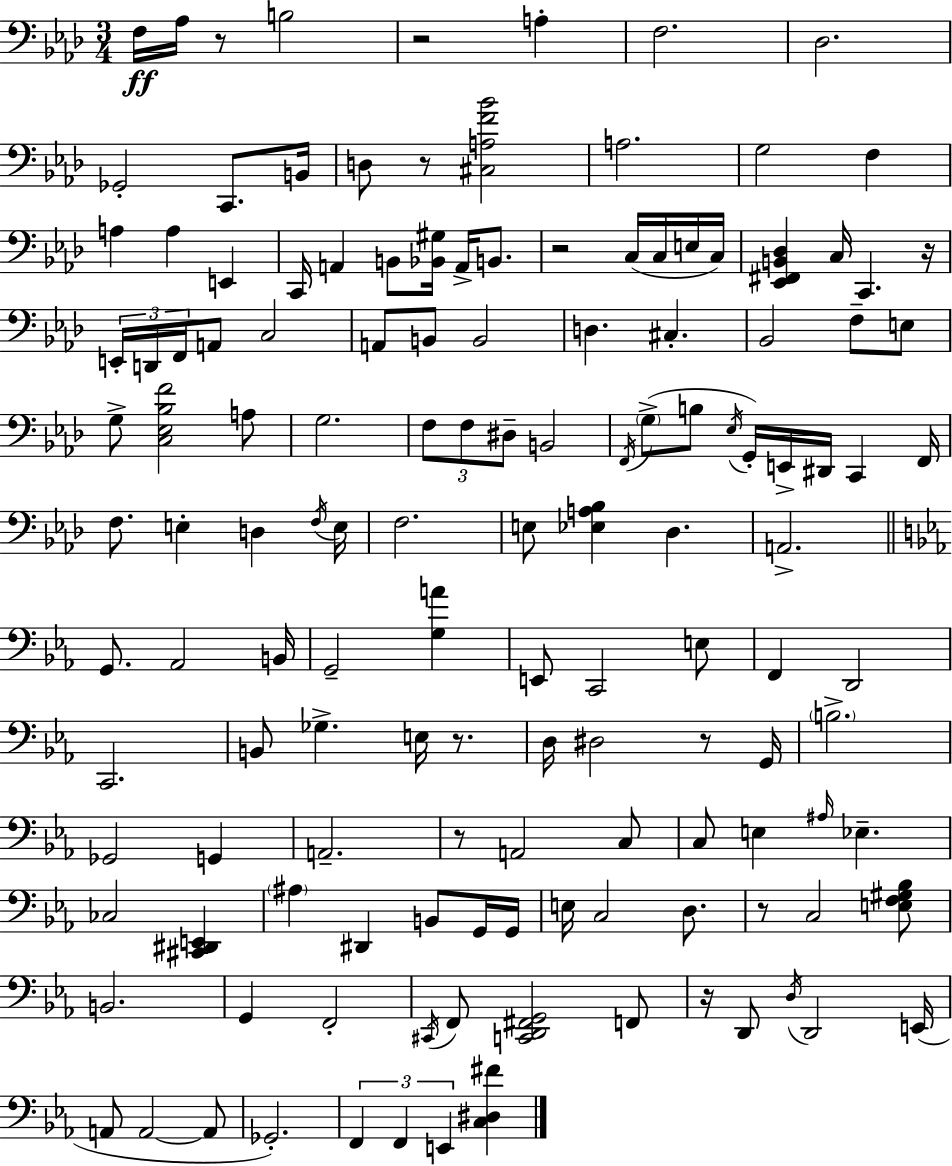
F3/s Ab3/s R/e B3/h R/h A3/q F3/h. Db3/h. Gb2/h C2/e. B2/s D3/e R/e [C#3,A3,F4,Bb4]/h A3/h. G3/h F3/q A3/q A3/q E2/q C2/s A2/q B2/e [Bb2,G#3]/s A2/s B2/e. R/h C3/s C3/s E3/s C3/s [Eb2,F#2,B2,Db3]/q C3/s C2/q. R/s 3(E2/s D2/s F2/s) A2/e C3/h A2/e B2/e B2/h D3/q. C#3/q. Bb2/h F3/e E3/e G3/e [C3,Eb3,Bb3,F4]/h A3/e G3/h. 3(F3/e F3/e D#3/e) B2/h {F2/s} G3/e B3/e {Eb3/s} G2/s E2/s D#2/s C2/q F2/s F3/e. E3/q D3/q {F3/s} E3/s F3/h. E3/e [Eb3,A3,Bb3]/q Db3/q. A2/h. G2/e. Ab2/h B2/s G2/h [G3,A4]/q E2/e C2/h E3/e F2/q D2/h C2/h. B2/e Gb3/q. E3/s R/e. D3/s D#3/h R/e G2/s B3/h. Gb2/h G2/q A2/h. R/e A2/h C3/e C3/e E3/q {A#3/s} Eb3/q. Cb3/h [C#2,D#2,E2]/q A#3/q D#2/q B2/e G2/s G2/s E3/s C3/h D3/e. R/e C3/h [E3,F3,G#3,Bb3]/e B2/h. G2/q F2/h {C#2/s} F2/e [C2,D2,F#2,G2]/h F2/e R/s D2/e {D3/s} D2/h E2/s A2/e A2/h A2/e Gb2/h. 3(F2/q F2/q E2/q) [C3,D#3,F#4]/q